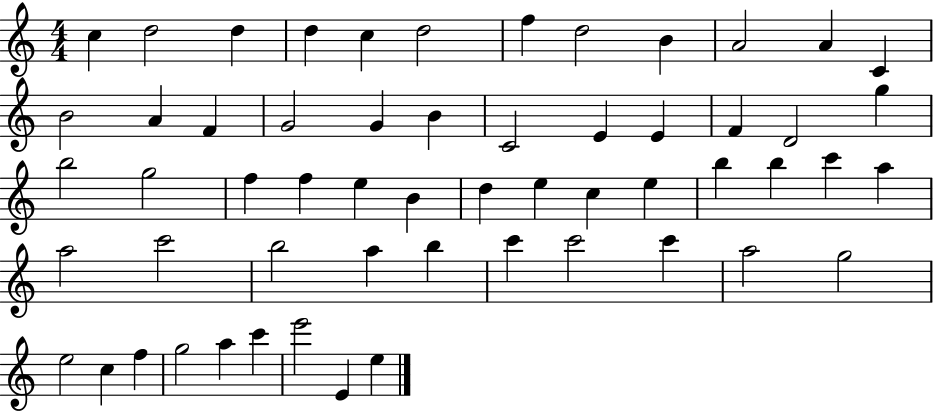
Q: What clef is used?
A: treble